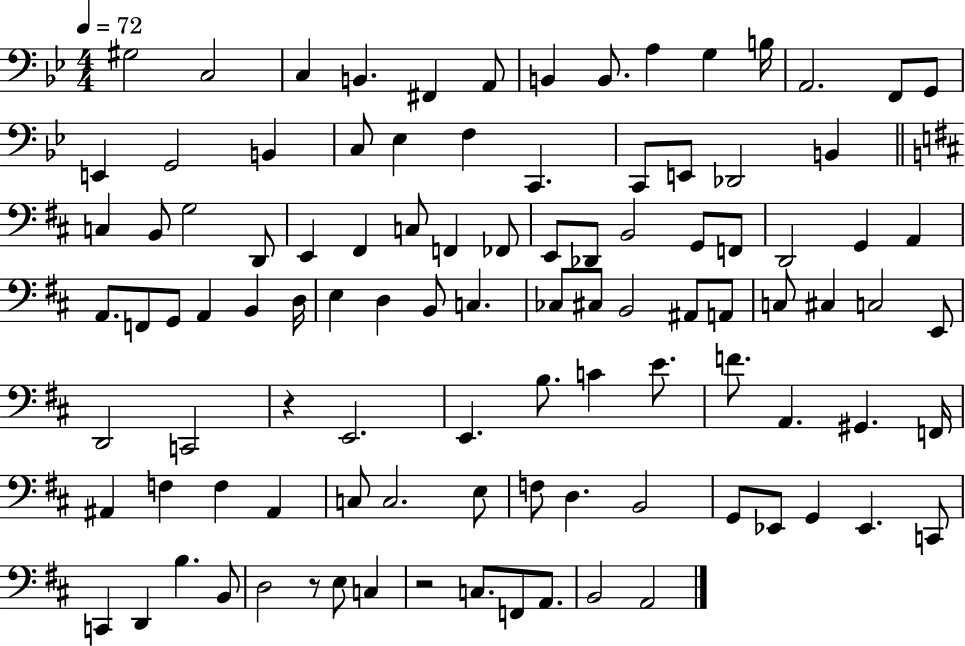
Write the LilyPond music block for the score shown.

{
  \clef bass
  \numericTimeSignature
  \time 4/4
  \key bes \major
  \tempo 4 = 72
  gis2 c2 | c4 b,4. fis,4 a,8 | b,4 b,8. a4 g4 b16 | a,2. f,8 g,8 | \break e,4 g,2 b,4 | c8 ees4 f4 c,4. | c,8 e,8 des,2 b,4 | \bar "||" \break \key b \minor c4 b,8 g2 d,8 | e,4 fis,4 c8 f,4 fes,8 | e,8 des,8 b,2 g,8 f,8 | d,2 g,4 a,4 | \break a,8. f,8 g,8 a,4 b,4 d16 | e4 d4 b,8 c4. | ces8 cis8 b,2 ais,8 a,8 | c8 cis4 c2 e,8 | \break d,2 c,2 | r4 e,2. | e,4. b8. c'4 e'8. | f'8. a,4. gis,4. f,16 | \break ais,4 f4 f4 ais,4 | c8 c2. e8 | f8 d4. b,2 | g,8 ees,8 g,4 ees,4. c,8 | \break c,4 d,4 b4. b,8 | d2 r8 e8 c4 | r2 c8. f,8 a,8. | b,2 a,2 | \break \bar "|."
}